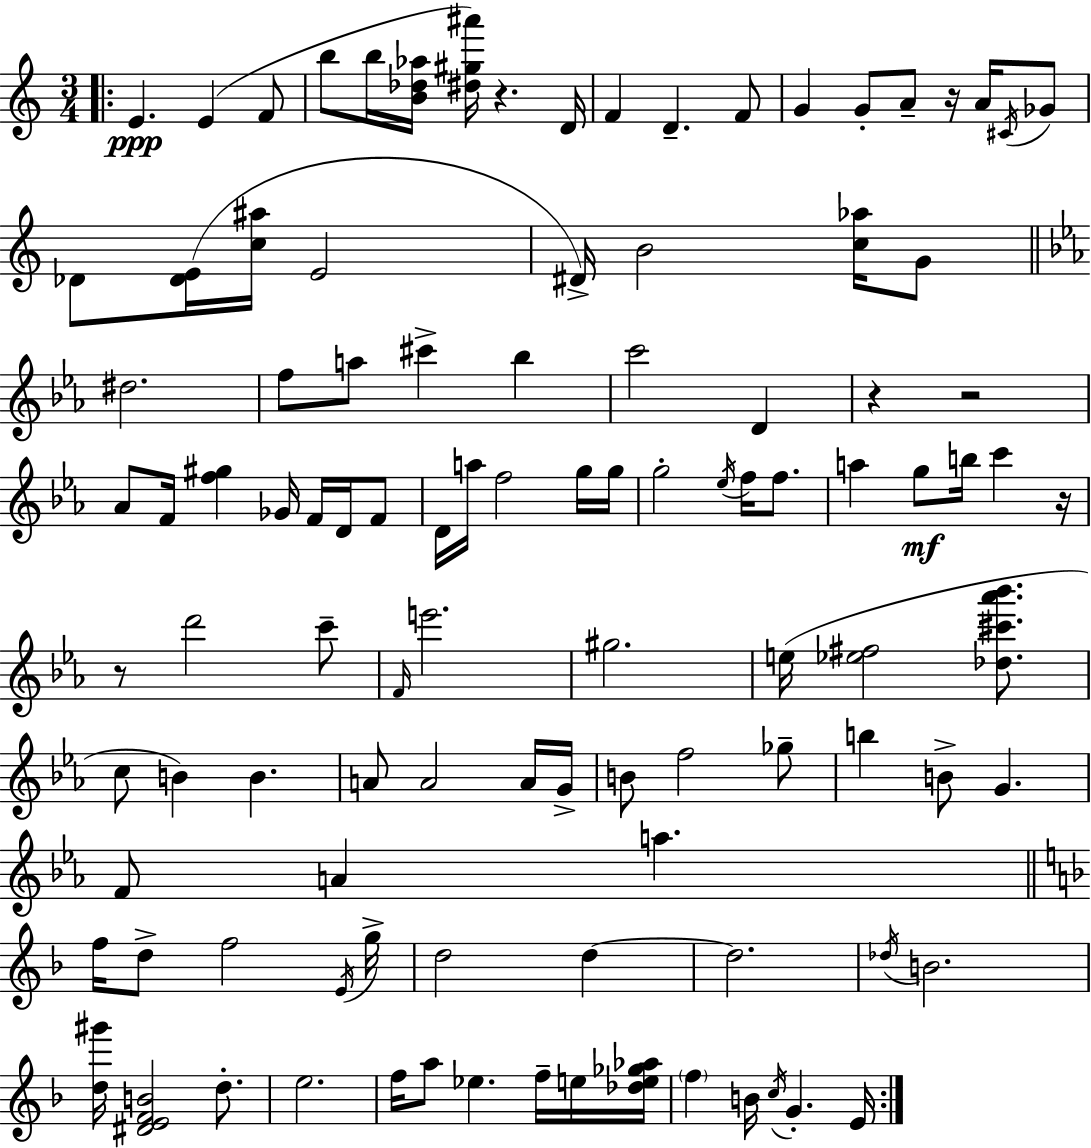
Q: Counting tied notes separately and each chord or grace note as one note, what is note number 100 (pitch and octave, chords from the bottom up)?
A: G4